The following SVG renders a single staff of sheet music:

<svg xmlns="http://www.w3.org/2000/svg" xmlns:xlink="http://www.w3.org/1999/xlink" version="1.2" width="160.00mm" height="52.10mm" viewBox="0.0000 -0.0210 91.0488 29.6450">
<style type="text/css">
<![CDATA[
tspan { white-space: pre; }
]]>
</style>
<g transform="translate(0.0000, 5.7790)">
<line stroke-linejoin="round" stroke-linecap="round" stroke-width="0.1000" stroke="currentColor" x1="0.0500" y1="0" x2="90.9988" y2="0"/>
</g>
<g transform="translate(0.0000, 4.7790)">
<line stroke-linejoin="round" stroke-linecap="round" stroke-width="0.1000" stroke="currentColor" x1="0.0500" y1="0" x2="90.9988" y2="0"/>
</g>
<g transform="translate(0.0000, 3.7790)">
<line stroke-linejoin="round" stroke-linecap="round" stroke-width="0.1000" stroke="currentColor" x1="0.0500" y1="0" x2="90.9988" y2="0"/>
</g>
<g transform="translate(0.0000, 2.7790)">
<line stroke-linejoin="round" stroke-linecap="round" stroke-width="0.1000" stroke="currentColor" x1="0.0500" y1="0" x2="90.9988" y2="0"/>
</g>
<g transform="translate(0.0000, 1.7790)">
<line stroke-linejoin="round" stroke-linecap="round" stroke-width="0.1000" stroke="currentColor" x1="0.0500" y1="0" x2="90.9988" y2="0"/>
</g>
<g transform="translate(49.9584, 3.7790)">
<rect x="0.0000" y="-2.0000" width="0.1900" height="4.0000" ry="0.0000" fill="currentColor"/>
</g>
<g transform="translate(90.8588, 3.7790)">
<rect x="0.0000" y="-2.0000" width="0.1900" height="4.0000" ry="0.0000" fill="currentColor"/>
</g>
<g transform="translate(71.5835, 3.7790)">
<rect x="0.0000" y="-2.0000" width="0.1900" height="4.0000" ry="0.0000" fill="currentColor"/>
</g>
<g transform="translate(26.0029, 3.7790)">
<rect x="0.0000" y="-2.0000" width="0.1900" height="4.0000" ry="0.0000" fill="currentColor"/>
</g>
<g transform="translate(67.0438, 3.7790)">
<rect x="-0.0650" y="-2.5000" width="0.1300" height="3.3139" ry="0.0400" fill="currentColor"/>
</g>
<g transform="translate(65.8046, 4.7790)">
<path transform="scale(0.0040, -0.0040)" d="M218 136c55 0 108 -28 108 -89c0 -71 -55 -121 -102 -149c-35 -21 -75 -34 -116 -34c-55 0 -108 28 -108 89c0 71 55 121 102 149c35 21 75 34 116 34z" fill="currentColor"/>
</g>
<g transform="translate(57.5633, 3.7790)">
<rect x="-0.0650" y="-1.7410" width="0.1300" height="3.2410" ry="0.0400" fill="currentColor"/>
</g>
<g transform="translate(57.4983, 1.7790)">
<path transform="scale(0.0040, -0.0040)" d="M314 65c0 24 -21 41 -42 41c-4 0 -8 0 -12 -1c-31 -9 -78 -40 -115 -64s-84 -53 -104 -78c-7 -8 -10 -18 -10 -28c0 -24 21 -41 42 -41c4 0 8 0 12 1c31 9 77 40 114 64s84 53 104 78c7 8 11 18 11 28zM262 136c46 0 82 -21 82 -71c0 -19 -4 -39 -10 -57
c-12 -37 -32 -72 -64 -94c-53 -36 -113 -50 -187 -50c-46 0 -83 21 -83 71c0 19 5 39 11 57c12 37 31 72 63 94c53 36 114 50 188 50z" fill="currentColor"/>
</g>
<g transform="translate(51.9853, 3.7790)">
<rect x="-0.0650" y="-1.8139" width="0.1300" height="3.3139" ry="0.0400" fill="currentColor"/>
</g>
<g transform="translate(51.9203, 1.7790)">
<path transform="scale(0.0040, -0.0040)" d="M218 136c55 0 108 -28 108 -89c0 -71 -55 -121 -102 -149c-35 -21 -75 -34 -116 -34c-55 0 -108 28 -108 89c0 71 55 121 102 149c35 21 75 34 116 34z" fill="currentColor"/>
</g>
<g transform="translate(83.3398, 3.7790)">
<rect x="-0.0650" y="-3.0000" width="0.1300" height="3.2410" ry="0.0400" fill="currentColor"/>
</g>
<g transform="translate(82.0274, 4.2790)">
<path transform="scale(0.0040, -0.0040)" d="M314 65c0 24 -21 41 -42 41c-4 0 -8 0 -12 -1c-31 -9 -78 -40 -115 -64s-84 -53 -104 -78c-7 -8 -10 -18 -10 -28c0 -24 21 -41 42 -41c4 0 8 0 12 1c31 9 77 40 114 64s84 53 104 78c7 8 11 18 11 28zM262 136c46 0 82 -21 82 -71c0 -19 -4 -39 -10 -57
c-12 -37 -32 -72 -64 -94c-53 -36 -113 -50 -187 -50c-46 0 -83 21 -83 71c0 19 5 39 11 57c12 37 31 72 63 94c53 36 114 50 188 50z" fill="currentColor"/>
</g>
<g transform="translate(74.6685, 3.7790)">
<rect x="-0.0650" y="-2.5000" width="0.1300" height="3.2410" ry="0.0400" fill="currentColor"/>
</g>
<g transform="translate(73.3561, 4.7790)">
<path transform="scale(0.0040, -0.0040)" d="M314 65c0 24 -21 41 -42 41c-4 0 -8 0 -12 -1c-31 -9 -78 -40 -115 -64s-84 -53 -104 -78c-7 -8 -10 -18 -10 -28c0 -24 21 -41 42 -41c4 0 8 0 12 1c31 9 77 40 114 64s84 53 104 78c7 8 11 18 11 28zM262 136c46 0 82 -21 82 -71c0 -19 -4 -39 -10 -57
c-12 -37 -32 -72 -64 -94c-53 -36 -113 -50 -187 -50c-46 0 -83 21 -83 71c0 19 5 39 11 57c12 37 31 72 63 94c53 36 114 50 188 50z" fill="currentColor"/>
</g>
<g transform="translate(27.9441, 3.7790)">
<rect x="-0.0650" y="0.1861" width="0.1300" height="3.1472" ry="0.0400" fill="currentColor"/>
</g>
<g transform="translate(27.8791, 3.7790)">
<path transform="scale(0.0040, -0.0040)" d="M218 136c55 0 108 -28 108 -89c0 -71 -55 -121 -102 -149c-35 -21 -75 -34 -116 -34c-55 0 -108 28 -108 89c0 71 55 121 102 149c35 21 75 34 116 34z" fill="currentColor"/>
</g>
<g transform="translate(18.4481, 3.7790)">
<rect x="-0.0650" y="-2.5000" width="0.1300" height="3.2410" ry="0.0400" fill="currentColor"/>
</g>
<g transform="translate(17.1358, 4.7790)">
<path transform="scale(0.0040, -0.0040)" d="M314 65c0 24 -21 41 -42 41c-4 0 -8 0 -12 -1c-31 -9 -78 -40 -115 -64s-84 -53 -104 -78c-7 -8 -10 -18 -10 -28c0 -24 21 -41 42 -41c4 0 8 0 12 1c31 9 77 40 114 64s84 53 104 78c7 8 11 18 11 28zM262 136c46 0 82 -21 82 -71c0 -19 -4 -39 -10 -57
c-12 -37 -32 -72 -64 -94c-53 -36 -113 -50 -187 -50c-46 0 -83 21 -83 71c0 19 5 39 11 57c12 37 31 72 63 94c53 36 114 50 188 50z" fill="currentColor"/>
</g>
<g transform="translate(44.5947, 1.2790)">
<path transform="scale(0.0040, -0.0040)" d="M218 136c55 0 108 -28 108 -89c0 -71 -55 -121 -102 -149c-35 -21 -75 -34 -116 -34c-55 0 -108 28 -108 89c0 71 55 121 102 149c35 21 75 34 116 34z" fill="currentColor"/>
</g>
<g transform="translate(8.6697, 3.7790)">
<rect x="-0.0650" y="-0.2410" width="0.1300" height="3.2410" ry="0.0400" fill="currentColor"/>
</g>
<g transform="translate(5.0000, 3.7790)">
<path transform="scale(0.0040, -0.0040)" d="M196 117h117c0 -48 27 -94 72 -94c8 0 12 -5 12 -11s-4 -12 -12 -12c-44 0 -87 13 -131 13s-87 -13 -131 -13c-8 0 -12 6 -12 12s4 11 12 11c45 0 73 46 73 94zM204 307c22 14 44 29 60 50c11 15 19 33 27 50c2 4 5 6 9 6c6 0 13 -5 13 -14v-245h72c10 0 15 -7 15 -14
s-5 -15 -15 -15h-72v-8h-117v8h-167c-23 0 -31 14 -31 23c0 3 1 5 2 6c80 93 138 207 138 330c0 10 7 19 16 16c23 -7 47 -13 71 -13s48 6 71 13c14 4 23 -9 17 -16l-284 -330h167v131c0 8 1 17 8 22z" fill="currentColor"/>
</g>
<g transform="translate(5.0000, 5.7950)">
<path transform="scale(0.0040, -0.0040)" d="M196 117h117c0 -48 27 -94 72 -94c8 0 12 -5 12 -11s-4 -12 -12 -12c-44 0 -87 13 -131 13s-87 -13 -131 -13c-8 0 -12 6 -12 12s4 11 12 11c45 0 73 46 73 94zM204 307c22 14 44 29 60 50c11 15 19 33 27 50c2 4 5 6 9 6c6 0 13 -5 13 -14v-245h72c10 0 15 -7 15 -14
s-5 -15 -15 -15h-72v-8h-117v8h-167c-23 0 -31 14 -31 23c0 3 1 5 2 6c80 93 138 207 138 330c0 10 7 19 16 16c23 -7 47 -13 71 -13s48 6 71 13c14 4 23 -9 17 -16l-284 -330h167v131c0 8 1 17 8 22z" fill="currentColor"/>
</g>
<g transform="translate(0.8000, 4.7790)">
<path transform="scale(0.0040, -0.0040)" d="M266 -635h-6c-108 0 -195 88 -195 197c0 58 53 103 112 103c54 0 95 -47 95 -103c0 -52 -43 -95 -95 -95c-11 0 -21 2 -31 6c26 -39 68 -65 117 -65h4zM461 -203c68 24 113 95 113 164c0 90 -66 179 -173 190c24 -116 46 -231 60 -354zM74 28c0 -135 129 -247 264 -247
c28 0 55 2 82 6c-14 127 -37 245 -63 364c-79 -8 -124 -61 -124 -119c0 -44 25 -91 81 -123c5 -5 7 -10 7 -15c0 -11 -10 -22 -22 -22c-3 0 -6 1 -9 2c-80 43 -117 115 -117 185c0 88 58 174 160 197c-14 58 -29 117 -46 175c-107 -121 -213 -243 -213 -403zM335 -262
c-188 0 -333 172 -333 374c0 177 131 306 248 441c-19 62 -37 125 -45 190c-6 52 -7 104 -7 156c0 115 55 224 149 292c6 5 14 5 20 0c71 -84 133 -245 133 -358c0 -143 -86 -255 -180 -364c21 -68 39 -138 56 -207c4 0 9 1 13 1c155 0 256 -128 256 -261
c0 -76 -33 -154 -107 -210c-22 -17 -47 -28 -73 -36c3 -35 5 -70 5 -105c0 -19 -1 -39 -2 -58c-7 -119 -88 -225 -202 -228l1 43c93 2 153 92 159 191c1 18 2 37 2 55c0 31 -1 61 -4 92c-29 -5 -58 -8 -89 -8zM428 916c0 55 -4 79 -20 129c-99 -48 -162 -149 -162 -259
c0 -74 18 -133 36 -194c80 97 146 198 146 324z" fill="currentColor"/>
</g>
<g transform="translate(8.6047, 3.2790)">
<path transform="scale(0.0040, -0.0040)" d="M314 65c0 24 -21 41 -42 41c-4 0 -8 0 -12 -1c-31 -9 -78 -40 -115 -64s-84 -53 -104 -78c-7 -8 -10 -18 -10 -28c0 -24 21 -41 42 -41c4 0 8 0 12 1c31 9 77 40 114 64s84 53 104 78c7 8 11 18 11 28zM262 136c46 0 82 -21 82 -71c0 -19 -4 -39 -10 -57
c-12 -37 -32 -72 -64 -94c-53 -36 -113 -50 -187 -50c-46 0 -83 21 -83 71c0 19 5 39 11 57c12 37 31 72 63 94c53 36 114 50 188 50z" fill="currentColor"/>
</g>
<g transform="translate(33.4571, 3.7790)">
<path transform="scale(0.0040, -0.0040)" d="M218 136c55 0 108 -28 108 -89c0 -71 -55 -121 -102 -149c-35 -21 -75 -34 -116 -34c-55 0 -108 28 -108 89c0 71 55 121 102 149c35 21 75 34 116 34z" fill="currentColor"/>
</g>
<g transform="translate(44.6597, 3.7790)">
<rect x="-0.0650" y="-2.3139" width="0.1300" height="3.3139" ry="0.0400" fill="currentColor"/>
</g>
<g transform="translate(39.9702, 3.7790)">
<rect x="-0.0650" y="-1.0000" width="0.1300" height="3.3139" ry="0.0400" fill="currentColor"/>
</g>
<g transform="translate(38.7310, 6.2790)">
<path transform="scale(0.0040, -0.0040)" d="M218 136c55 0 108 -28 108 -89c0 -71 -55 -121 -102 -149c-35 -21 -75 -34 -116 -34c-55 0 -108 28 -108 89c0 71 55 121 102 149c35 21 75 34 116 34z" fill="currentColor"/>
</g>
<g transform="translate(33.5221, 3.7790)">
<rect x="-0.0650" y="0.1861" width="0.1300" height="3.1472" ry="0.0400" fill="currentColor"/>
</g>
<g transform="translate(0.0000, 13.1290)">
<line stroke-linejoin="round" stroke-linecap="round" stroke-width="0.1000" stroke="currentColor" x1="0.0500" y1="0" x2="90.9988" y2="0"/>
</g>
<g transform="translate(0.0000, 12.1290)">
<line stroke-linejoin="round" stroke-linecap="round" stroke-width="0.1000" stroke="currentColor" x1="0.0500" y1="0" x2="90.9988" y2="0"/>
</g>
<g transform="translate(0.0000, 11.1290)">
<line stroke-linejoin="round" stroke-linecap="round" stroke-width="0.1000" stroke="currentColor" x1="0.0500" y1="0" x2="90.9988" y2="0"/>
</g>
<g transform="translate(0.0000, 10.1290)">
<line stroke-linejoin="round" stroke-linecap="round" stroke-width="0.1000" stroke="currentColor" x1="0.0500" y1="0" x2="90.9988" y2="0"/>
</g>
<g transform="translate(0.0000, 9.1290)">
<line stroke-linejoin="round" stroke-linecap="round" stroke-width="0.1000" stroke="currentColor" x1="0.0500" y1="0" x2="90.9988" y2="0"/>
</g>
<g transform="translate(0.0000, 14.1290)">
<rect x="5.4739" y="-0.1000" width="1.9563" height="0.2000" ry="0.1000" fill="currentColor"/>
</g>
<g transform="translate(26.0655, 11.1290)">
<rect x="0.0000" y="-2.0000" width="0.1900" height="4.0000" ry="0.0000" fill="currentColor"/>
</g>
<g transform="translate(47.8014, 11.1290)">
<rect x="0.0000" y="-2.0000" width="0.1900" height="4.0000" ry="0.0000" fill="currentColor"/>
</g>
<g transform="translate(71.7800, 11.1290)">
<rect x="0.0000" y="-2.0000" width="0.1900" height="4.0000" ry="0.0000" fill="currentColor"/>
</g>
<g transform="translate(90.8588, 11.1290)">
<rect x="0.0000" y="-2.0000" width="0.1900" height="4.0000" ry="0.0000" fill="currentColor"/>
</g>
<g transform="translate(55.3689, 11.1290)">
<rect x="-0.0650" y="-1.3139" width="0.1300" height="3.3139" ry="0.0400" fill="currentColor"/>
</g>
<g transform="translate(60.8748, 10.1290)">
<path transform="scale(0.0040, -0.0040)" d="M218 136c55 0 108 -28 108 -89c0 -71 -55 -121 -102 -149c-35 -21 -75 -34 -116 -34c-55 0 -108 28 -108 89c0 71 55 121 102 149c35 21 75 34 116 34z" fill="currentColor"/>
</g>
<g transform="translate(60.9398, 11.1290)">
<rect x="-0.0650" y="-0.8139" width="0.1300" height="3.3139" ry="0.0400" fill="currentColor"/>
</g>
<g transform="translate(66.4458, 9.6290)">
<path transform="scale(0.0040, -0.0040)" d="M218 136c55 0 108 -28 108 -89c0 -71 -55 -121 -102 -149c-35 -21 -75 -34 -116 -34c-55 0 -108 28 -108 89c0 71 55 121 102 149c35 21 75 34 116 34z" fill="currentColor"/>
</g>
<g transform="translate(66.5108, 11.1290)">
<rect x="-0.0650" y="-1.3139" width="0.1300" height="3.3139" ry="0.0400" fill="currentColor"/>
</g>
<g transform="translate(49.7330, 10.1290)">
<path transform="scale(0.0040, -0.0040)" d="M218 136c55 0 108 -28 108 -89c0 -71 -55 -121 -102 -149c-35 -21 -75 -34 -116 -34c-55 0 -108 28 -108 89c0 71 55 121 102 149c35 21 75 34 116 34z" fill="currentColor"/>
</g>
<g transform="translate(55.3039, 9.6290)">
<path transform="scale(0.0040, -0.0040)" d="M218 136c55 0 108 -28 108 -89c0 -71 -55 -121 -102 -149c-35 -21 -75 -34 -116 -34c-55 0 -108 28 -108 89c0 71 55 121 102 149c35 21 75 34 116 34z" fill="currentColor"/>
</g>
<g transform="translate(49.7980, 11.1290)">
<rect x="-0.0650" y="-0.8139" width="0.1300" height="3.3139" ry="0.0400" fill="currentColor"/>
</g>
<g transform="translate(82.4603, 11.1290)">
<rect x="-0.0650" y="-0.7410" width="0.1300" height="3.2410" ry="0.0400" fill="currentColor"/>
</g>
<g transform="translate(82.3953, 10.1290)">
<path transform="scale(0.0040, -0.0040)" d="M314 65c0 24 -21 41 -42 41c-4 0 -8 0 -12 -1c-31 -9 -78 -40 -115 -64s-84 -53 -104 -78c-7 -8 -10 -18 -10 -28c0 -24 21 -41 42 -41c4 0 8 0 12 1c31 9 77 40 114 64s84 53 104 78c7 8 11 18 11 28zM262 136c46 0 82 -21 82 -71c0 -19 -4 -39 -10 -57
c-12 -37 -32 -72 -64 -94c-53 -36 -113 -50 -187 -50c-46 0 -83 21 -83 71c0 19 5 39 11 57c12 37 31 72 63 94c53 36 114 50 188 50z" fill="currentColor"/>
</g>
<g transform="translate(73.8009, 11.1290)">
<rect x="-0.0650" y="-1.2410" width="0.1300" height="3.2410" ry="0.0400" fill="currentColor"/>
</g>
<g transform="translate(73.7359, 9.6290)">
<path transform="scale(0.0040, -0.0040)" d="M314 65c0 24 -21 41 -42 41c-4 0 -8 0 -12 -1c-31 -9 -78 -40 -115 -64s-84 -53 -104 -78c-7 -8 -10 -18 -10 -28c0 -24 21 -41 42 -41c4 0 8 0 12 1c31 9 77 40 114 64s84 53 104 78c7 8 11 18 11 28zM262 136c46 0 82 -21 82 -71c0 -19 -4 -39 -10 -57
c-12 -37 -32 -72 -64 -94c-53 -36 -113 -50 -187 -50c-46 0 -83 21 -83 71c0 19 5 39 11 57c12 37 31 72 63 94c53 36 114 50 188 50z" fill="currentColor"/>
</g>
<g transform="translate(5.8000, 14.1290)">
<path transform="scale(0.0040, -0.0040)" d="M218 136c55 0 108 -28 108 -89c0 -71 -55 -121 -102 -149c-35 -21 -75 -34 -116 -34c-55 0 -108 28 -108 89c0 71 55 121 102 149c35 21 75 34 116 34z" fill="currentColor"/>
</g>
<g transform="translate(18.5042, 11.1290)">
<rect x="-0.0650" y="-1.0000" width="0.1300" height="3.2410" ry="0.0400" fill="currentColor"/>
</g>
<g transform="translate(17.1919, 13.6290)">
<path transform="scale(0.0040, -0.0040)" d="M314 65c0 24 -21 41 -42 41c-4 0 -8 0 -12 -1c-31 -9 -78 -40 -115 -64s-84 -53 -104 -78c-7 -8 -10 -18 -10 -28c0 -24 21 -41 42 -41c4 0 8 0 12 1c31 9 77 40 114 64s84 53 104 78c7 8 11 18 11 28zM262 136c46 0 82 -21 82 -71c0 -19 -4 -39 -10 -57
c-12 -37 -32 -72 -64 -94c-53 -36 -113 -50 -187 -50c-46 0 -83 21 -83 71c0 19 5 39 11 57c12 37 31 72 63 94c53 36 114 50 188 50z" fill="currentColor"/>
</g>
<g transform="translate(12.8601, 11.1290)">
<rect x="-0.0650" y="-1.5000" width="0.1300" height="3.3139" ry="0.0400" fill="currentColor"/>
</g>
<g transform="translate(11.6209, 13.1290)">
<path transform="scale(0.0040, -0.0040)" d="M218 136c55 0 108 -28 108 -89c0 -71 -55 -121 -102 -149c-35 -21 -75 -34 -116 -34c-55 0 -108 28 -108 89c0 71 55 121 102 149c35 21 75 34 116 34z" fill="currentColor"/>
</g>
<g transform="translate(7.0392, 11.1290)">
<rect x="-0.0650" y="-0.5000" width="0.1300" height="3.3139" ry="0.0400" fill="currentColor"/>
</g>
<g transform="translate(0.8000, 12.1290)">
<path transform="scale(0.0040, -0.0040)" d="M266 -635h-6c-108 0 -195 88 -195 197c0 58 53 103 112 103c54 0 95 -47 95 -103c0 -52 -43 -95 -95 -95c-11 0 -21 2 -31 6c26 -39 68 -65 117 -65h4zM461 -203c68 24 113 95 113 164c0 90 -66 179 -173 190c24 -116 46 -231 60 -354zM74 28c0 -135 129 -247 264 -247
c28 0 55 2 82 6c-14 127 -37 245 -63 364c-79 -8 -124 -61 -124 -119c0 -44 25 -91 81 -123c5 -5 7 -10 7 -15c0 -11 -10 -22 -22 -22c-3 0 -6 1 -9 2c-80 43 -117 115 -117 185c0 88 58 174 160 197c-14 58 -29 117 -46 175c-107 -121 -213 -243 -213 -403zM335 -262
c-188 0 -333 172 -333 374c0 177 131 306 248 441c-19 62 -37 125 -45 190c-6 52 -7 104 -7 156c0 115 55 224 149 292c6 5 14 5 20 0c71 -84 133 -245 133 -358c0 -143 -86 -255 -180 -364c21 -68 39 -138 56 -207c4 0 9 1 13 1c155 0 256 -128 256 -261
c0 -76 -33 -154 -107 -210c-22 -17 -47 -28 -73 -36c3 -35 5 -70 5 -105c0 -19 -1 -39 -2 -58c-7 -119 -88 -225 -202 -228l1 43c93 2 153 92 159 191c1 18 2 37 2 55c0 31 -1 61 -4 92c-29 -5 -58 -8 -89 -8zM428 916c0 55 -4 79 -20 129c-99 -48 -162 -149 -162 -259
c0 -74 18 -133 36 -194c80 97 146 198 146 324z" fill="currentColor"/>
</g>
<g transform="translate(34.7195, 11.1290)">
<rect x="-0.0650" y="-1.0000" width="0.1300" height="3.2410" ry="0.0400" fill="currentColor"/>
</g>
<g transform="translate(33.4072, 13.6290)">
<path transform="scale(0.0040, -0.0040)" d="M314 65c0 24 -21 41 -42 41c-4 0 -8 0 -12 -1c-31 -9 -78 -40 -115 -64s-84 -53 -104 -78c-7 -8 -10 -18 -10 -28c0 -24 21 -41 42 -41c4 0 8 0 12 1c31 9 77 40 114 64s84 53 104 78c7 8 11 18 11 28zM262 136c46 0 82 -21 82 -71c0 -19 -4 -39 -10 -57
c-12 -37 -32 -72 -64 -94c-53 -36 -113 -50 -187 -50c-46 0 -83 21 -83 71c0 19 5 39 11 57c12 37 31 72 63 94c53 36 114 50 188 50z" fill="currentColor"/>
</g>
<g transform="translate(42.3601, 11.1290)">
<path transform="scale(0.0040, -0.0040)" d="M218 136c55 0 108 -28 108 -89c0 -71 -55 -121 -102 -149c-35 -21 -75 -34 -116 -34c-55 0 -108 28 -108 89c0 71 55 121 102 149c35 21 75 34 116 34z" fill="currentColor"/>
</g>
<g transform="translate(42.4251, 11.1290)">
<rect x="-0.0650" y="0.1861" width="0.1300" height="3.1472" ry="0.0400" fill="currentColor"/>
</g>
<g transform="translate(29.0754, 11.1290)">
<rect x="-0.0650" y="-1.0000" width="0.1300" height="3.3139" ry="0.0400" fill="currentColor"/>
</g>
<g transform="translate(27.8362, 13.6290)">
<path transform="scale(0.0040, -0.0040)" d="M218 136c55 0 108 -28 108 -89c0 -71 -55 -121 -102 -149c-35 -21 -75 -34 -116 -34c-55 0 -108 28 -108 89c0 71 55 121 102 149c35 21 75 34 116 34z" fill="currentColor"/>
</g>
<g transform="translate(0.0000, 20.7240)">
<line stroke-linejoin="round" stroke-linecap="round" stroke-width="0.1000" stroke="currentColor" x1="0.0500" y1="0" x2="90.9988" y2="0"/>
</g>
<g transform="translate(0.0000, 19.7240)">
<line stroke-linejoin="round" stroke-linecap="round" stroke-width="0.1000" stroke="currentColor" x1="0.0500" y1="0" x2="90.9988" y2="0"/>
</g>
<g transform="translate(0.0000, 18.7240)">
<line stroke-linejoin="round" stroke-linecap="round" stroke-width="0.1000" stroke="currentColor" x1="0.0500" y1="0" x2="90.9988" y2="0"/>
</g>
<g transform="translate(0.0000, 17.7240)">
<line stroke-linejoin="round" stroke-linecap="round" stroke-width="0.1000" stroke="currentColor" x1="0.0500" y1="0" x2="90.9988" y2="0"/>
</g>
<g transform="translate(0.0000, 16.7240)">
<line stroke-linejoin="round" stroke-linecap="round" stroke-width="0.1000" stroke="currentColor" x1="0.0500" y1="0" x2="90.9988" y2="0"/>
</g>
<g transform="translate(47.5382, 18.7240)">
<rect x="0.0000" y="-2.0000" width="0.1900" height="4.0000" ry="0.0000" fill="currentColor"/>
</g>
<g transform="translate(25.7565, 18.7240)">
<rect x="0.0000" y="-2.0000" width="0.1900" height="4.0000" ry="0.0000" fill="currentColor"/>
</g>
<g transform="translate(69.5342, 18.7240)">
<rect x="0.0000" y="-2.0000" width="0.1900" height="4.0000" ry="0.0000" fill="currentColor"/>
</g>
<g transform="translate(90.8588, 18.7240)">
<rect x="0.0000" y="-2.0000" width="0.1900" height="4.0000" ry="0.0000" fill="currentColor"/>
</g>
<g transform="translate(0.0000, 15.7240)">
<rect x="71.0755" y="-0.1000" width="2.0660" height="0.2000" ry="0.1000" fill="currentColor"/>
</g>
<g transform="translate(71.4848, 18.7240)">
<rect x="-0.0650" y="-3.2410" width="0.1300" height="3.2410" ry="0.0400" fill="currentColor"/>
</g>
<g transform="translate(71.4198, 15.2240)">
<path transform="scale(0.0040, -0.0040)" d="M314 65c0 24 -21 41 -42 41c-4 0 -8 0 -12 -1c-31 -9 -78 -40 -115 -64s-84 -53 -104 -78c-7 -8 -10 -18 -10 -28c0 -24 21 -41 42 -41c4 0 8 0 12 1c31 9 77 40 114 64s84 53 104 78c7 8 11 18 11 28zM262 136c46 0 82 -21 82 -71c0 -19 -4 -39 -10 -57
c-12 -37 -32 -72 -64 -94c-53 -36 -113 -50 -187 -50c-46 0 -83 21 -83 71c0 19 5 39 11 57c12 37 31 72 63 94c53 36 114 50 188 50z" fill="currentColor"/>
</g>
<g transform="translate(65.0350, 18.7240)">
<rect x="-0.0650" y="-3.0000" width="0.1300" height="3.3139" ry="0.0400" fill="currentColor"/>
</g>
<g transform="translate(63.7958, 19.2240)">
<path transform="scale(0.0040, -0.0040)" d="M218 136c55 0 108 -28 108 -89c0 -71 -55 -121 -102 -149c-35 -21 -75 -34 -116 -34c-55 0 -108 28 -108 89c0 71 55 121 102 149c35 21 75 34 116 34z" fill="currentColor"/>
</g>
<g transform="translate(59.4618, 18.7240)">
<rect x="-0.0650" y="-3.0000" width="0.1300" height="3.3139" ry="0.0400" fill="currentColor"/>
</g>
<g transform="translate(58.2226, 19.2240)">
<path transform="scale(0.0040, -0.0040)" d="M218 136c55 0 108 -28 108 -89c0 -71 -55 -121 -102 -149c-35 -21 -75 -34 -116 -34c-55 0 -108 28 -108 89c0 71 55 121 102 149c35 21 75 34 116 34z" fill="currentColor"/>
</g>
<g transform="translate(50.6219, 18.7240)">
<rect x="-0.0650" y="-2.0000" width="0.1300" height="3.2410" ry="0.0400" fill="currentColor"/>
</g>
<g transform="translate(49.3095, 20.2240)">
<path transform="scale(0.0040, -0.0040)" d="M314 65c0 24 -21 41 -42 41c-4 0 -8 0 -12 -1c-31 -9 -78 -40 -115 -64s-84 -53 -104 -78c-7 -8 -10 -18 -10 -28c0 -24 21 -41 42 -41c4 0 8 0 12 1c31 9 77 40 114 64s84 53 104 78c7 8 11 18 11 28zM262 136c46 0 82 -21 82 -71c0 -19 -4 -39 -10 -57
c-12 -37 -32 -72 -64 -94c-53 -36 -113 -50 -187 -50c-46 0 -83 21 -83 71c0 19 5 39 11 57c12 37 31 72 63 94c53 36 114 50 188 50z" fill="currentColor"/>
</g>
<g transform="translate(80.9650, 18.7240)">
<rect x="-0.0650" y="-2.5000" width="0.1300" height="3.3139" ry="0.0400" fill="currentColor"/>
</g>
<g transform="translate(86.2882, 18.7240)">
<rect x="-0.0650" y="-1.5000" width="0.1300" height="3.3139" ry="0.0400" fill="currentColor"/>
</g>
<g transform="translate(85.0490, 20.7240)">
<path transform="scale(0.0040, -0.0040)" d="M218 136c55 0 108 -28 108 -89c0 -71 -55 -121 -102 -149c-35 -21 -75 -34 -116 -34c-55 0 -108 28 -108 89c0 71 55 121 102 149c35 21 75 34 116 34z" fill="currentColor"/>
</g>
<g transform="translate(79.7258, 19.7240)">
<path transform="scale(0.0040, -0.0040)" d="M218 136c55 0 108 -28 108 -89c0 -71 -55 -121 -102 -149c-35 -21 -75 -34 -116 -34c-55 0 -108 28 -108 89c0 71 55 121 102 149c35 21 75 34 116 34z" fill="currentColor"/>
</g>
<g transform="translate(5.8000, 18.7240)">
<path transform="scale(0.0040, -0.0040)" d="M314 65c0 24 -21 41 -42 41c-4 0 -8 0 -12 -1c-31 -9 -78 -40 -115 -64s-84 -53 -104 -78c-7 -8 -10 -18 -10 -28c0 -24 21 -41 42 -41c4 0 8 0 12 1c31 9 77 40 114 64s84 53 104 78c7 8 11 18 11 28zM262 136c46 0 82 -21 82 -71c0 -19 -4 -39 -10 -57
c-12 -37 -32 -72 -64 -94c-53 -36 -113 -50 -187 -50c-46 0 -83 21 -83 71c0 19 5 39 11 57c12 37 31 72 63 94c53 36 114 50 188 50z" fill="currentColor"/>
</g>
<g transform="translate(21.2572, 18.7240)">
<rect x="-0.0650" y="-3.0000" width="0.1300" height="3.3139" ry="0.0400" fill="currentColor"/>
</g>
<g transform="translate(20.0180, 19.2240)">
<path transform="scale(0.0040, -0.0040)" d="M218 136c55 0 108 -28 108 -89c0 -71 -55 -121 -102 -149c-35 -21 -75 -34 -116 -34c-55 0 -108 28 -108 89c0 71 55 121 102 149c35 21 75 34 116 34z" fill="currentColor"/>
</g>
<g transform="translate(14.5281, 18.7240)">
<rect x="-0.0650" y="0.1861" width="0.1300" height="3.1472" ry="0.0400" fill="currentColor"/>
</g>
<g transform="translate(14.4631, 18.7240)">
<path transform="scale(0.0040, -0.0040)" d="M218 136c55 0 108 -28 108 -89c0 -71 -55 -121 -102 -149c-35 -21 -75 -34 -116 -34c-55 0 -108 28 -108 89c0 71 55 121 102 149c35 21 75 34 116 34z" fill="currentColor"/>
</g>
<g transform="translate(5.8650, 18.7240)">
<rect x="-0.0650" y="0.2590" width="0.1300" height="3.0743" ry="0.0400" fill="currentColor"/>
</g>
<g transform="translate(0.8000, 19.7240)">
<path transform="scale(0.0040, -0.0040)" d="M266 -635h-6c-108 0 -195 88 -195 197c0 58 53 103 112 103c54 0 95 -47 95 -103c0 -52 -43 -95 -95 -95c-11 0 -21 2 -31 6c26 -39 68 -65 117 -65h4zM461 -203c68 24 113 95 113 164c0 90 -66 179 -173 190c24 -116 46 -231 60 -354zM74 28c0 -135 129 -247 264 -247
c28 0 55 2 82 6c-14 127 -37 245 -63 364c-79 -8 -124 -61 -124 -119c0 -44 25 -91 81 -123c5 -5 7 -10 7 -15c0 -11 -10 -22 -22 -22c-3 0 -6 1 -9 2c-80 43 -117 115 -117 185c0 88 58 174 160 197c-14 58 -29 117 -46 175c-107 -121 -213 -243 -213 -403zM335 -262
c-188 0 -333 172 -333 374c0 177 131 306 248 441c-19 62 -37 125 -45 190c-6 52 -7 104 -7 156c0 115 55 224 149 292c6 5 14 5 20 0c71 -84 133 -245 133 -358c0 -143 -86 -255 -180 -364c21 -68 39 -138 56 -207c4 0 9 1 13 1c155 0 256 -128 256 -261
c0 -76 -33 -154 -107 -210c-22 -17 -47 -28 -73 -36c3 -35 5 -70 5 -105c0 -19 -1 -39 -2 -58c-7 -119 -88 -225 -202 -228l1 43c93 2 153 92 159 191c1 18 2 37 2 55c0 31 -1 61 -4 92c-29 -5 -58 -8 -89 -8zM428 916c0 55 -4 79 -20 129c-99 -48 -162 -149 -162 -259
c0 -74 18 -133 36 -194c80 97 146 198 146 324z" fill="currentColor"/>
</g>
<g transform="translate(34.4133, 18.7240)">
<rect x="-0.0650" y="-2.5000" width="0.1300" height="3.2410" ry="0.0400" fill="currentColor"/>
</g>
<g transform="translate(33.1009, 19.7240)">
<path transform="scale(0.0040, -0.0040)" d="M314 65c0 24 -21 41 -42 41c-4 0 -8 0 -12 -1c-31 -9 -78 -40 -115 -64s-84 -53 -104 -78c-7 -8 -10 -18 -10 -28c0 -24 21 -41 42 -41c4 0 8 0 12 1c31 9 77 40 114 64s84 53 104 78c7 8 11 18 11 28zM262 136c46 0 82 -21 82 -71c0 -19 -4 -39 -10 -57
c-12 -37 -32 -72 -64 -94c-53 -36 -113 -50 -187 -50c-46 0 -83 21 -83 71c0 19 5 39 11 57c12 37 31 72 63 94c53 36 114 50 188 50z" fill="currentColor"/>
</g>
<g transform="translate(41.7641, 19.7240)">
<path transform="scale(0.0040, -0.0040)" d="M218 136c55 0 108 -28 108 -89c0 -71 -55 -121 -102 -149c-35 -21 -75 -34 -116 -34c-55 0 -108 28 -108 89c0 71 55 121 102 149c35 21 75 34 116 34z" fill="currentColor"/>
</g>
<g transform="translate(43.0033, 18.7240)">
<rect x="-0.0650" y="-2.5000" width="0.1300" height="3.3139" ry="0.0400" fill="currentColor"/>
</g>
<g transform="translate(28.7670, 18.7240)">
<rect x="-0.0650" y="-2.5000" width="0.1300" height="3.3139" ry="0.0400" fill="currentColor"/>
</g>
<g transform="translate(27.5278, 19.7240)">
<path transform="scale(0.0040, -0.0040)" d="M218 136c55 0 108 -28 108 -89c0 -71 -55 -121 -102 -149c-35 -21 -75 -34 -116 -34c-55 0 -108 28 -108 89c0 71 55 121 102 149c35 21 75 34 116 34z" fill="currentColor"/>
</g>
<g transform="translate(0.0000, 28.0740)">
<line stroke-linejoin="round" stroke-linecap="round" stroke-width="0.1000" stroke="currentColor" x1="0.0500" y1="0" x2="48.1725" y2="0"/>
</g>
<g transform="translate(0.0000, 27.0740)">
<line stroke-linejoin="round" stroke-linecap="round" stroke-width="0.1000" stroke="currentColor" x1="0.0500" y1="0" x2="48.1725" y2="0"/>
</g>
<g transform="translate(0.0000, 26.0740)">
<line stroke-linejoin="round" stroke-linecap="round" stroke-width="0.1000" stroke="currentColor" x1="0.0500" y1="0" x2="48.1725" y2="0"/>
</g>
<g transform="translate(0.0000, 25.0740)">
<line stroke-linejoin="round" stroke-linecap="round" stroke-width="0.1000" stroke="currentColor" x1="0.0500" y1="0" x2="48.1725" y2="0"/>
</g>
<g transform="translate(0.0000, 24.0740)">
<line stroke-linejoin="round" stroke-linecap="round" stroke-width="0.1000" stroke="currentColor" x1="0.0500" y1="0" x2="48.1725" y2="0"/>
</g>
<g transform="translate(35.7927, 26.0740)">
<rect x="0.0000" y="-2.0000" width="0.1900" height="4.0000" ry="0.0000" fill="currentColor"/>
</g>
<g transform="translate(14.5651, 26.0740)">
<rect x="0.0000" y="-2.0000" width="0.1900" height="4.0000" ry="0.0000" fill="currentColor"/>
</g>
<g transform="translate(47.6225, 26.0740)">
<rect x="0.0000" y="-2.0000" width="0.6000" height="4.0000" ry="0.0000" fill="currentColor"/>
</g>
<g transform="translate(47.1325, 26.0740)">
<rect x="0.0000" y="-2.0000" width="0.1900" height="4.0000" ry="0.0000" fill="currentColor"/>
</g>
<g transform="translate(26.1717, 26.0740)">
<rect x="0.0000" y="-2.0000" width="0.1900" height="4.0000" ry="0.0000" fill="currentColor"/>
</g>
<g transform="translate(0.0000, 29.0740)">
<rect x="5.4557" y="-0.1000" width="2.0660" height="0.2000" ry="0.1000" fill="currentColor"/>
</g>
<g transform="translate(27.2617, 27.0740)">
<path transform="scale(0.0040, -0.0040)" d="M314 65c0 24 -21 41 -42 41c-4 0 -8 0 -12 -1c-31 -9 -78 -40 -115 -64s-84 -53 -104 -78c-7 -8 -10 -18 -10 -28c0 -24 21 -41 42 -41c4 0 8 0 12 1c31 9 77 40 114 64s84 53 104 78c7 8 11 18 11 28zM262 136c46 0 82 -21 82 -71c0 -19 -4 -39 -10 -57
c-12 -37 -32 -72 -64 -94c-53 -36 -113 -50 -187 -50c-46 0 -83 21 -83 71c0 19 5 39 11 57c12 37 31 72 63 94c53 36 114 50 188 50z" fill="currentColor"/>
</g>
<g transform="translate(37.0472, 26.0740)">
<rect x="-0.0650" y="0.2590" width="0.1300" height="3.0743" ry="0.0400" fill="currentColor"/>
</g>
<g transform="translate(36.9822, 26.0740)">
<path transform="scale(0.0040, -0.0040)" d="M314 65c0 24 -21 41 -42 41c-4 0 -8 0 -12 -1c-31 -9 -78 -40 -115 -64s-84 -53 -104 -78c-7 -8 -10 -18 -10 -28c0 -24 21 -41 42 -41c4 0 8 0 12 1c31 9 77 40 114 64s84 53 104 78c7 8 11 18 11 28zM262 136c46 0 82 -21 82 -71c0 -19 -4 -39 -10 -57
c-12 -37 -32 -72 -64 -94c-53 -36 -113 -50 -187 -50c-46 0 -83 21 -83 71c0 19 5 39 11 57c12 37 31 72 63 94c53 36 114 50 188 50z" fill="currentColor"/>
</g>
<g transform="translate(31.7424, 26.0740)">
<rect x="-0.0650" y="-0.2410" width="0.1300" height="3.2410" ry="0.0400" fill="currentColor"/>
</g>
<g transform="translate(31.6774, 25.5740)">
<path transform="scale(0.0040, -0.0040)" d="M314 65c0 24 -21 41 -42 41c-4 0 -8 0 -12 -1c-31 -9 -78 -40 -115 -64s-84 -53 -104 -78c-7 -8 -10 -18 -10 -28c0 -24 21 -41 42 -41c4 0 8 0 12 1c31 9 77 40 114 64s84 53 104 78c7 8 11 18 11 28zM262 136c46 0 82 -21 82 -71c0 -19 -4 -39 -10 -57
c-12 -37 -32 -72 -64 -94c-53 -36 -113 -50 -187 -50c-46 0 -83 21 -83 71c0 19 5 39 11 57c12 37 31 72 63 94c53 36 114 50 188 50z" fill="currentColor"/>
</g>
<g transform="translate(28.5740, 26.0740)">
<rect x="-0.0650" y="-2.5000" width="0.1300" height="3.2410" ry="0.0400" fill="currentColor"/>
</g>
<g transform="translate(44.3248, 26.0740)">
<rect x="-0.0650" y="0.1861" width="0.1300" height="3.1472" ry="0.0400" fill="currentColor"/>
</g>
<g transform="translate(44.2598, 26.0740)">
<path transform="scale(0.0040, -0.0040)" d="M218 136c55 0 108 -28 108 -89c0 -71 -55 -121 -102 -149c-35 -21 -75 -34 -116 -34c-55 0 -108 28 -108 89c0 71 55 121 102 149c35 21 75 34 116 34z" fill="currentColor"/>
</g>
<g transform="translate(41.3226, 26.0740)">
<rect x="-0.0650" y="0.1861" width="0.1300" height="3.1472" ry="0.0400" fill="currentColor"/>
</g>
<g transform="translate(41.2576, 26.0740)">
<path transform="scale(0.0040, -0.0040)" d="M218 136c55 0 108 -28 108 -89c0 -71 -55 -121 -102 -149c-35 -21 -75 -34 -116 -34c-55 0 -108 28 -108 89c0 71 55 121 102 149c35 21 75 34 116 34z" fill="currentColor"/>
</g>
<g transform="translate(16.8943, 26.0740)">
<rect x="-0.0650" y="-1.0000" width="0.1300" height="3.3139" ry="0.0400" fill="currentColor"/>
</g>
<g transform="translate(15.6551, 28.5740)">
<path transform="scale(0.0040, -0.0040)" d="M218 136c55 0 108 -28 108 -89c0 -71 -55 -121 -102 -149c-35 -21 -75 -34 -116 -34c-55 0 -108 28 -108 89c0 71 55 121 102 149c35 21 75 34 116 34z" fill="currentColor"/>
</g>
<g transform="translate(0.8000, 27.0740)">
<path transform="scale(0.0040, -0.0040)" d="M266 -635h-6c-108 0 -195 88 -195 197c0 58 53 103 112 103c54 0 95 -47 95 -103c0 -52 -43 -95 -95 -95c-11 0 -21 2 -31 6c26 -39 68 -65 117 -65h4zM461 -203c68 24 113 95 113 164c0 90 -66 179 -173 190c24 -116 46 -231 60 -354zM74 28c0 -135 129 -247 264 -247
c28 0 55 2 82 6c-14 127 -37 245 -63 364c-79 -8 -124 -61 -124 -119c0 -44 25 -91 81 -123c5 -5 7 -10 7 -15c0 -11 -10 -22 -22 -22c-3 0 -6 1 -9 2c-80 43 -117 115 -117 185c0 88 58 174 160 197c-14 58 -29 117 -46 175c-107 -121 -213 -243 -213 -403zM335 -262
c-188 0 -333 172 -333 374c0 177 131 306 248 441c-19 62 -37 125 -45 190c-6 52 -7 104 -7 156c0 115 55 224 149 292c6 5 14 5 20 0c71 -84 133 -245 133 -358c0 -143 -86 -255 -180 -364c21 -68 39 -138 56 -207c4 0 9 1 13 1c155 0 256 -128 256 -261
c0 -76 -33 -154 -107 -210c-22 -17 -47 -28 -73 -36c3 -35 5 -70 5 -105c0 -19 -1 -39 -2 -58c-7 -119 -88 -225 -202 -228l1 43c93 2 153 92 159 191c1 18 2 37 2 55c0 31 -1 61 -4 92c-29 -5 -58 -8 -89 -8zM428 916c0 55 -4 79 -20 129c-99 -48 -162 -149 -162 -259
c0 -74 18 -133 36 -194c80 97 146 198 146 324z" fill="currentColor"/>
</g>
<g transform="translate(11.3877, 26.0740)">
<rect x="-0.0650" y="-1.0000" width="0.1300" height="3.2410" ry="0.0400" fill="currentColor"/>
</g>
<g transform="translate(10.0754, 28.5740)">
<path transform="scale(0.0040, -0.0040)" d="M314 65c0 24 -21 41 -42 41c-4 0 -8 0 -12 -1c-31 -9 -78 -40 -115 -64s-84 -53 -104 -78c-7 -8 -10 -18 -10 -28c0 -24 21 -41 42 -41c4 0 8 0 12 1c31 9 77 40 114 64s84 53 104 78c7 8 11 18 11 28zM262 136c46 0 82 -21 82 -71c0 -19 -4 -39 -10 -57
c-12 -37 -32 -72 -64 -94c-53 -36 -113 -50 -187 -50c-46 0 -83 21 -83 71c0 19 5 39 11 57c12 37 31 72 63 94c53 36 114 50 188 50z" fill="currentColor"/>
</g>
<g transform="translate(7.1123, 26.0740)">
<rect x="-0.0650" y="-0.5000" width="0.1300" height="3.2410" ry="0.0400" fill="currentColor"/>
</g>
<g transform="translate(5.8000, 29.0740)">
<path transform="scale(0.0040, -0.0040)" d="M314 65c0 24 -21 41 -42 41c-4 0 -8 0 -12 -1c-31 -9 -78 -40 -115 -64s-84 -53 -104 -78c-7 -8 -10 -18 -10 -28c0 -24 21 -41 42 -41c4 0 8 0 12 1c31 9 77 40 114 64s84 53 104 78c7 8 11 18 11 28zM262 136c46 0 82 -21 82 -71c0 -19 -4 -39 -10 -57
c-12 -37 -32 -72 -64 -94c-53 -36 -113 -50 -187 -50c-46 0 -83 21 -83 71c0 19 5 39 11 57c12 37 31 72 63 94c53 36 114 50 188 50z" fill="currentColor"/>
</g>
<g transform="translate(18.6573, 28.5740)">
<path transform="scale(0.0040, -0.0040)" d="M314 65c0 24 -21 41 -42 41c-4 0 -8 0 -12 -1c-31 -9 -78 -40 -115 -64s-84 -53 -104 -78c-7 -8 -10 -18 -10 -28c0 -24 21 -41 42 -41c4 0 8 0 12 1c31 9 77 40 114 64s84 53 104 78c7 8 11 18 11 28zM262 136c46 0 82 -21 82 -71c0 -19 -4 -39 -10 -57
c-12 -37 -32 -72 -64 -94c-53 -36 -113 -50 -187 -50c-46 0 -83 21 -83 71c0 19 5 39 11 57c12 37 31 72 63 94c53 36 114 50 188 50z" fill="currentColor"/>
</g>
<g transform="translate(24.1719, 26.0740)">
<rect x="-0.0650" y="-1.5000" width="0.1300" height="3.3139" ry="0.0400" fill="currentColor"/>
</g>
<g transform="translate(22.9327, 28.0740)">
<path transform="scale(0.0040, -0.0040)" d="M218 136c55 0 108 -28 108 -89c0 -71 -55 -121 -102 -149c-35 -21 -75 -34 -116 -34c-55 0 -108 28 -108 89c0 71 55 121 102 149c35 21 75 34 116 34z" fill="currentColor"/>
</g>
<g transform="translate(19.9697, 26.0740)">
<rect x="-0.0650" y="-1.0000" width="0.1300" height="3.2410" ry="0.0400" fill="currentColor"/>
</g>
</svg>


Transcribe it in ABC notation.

X:1
T:
M:4/4
L:1/8
K:C
c4 G4 | B2 B2 D2 g2 | f2 f4 G2 | G4 A4 |
C2 E2 D4 | D2 D4 B2 | d2 e2 d2 e2 | e4 d4 |
B4 B2 A2 | G2 G4 G2 | F4 A2 A2 | b4 G2 E2 |
C4 D4 | D2 D4 E2 | G4 c4 | B4 B2 B2 |]